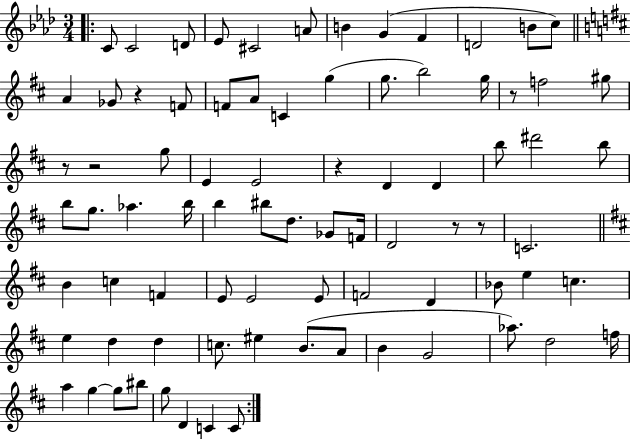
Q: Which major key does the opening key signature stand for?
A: Ab major